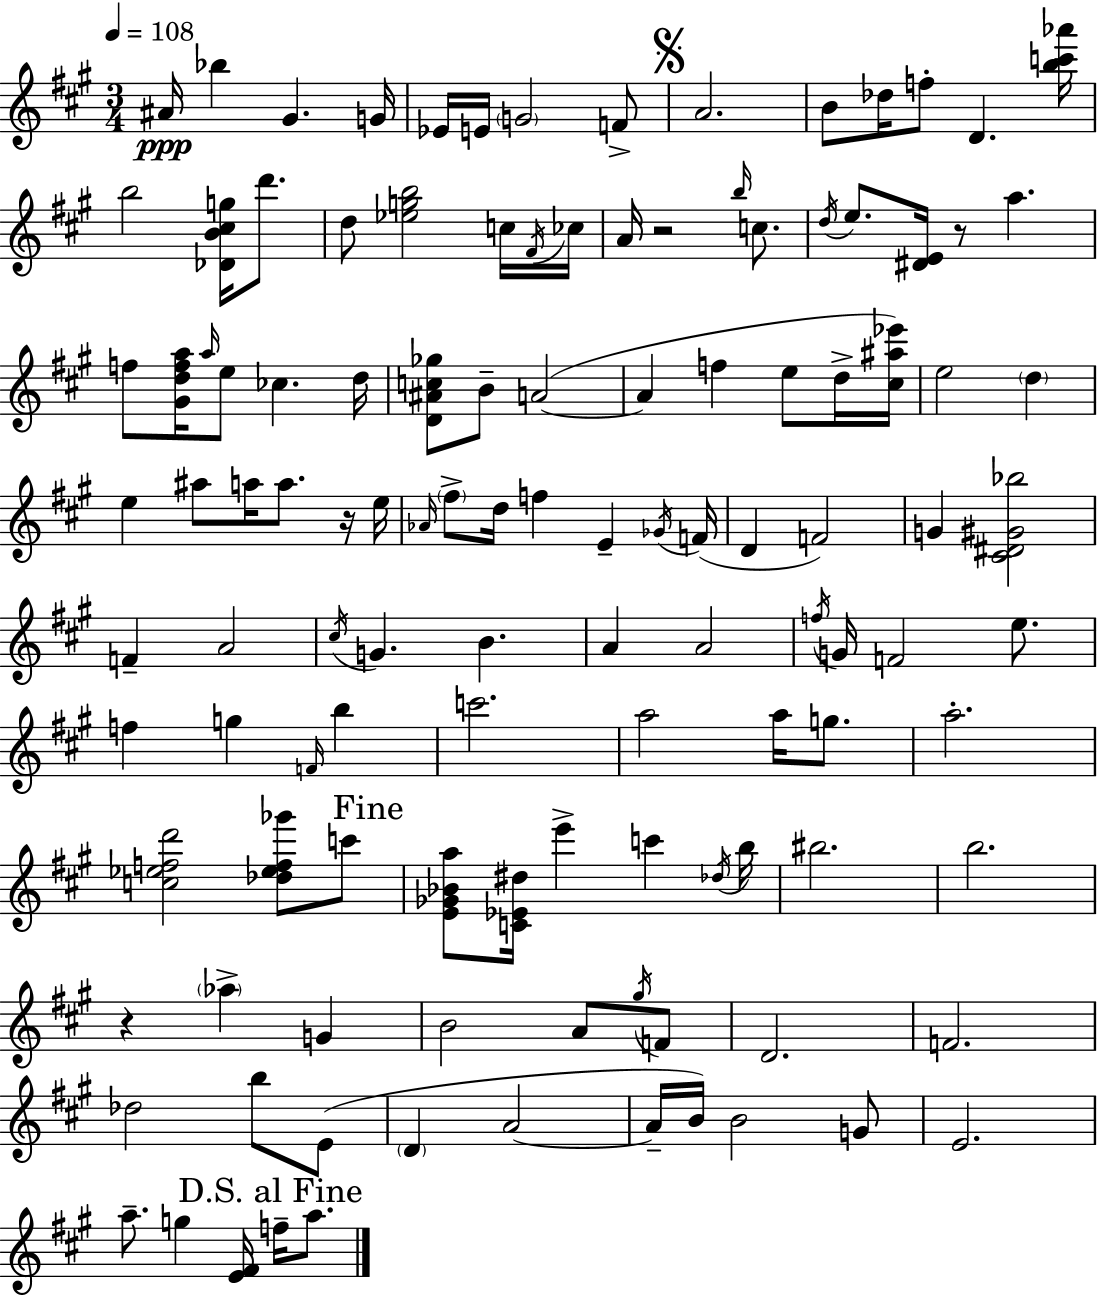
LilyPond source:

{
  \clef treble
  \numericTimeSignature
  \time 3/4
  \key a \major
  \tempo 4 = 108
  ais'16\ppp bes''4 gis'4. g'16 | ees'16 e'16 \parenthesize g'2 f'8-> | \mark \markup { \musicglyph "scripts.segno" } a'2. | b'8 des''16 f''8-. d'4. <b'' c''' aes'''>16 | \break b''2 <des' b' cis'' g''>16 d'''8. | d''8 <ees'' g'' b''>2 c''16 \acciaccatura { fis'16 } ces''16 | a'16 r2 \grace { b''16 } c''8. | \acciaccatura { d''16 } e''8. <dis' e'>16 r8 a''4. | \break f''8 <gis' d'' f'' a''>16 \grace { a''16 } e''8 ces''4. d''16 | <d' ais' c'' ges''>8 b'8-- a'2~( | a'4 f''4 e''8 d''16-> <cis'' ais'' ees'''>16) | e''2 \parenthesize d''4 | \break e''4 ais''8 a''16 a''8. r16 e''16 | \grace { aes'16 } \parenthesize fis''8-> d''16 f''4 e'4-- \acciaccatura { ges'16 } f'16( | d'4 f'2) | g'4 <cis' dis' gis' bes''>2 | \break f'4-- a'2 | \acciaccatura { cis''16 } g'4. b'4. | a'4 a'2 | \acciaccatura { f''16 } g'16 f'2 e''8. | \break f''4 g''4 \grace { f'16 } b''4 | c'''2. | a''2 a''16 g''8. | a''2.-. | \break <c'' ees'' f'' d'''>2 <des'' ees'' f'' ges'''>8 c'''8 | \once \override Score.RehearsalMark.break-visibility = #begin-of-line-invisible \once \override Score.RehearsalMark.self-alignment-X = #RIGHT \mark "Fine" <e' ges' bes' a''>8 <c' ees' dis''>16 e'''4-> c'''4 \acciaccatura { des''16 } b''16 | bis''2. | b''2. | \break r4 \parenthesize aes''4-> g'4 | b'2 a'8 \acciaccatura { gis''16 } f'8 | d'2. | f'2. | \break des''2 b''8 e'8( | \parenthesize d'4 a'2~ | a'16-- b'16) b'2 g'8 | e'2. | \break a''8.-- g''4 <e' fis'>16 f''16-- a''8. | \once \override Score.RehearsalMark.break-visibility = #begin-of-line-invisible \once \override Score.RehearsalMark.self-alignment-X = #RIGHT \mark "D.S. al Fine" \bar "|."
}